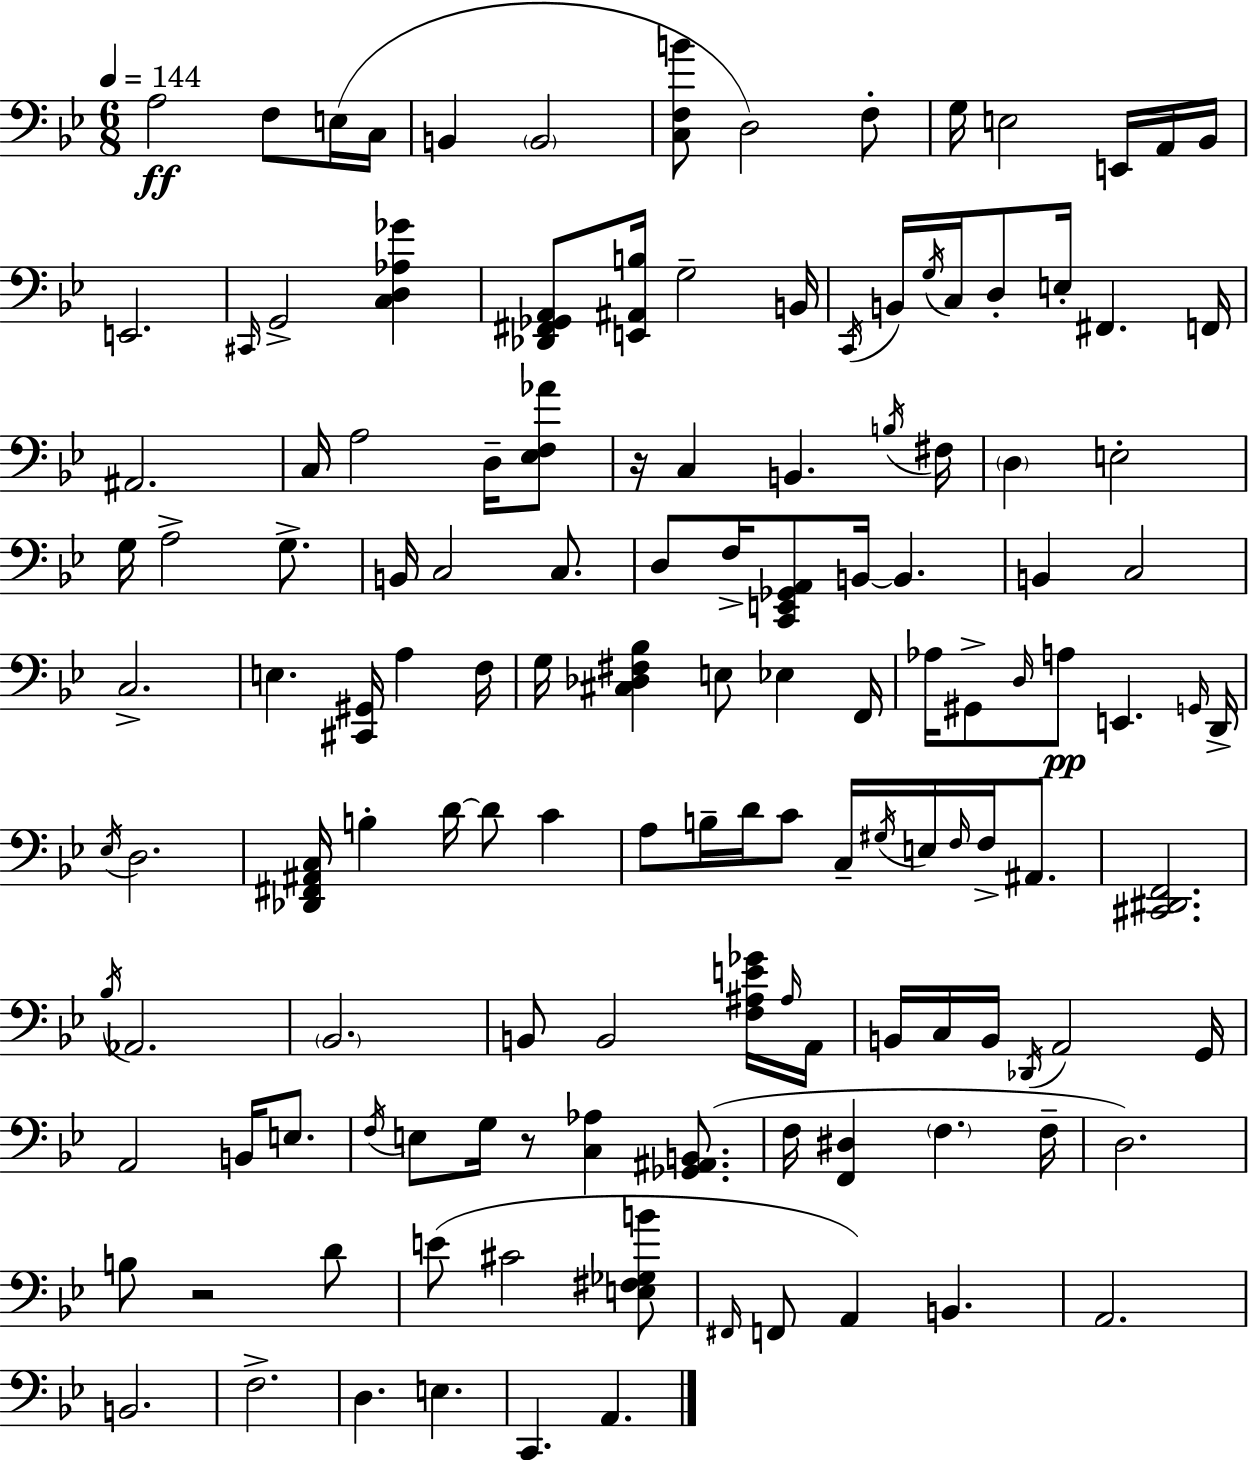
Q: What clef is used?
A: bass